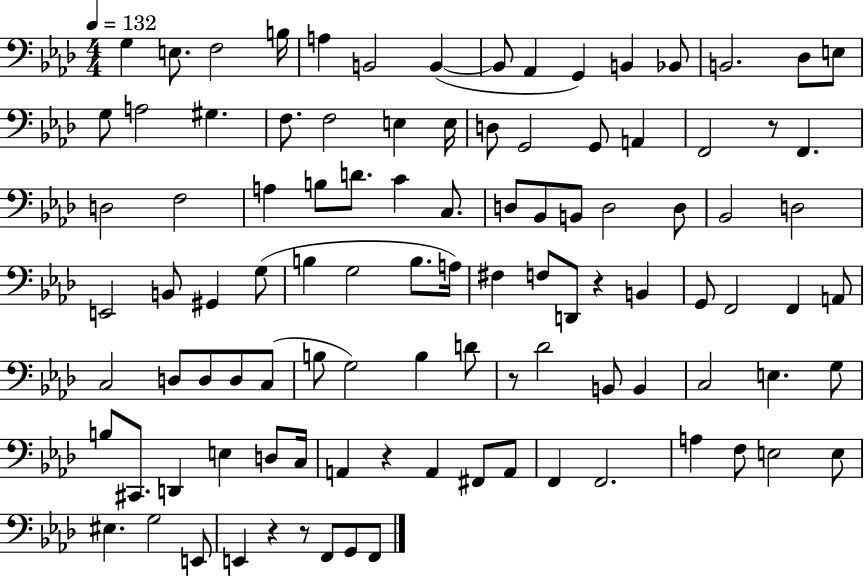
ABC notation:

X:1
T:
M:4/4
L:1/8
Q:1/4=132
K:Ab clef=bass
G,2 =E,3/2 F,4 =B,/2 | =A,2 =B,,4 (=B,,2- | =B,, A,,2 G,,2) =B,,2 _B,, | =B,,6 D, =E, |
G, =A,4 ^G,3 | F,3/2 F,4 =E,2 =E,/2 | =D, G,,4 G,, =A,,2 | F,,4 z F,,3 |
=D,4 F,4 | =A,2 =B, =D3/2 C2 C,3/2 | =D, B,, =B,, =D,4 =D, | B,,4 =D,4 |
=E,,4 =B,, ^G,,2 (=G, | =B,2 G,4 =B,3/2 =A,/2) | ^F,2 =F, =D,, z2 =B,,2 | G,, F,,4 F,,2 =A,, |
C,4 =D, =D, =D, (C, | =B, G,4) =B,2 =D | z D4 =B,, =B,,2 | C,4 =E,3 G, |
=B, ^C,,3/2 =D,,2 =E,2 =D, =C,/2 | =A,,2 z2 =A,,2 ^F,, =A,, | F,,2 F,,6 | =A,2 F, =E,4 =E, |
^E,3 G,4 =E,, | =E,,2 z2 z F,, G,, F,, |]